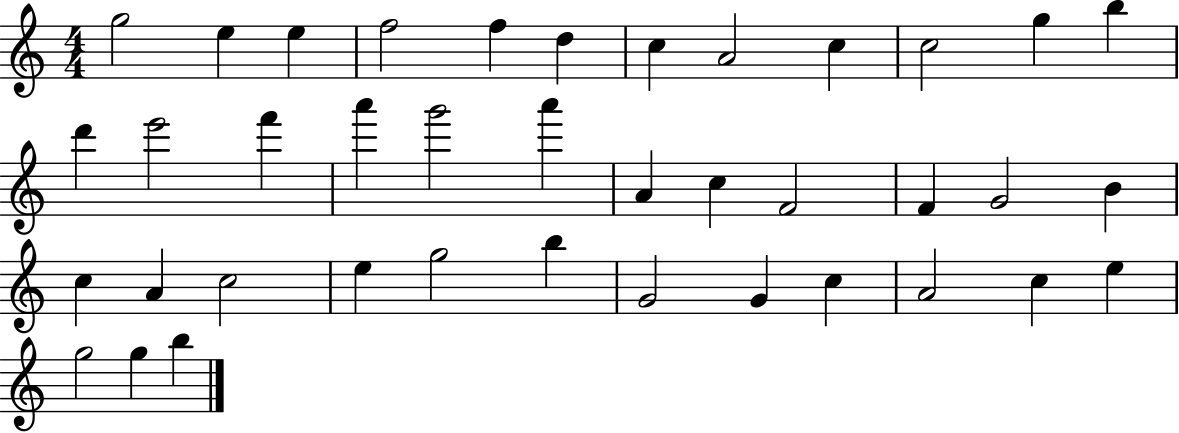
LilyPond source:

{
  \clef treble
  \numericTimeSignature
  \time 4/4
  \key c \major
  g''2 e''4 e''4 | f''2 f''4 d''4 | c''4 a'2 c''4 | c''2 g''4 b''4 | \break d'''4 e'''2 f'''4 | a'''4 g'''2 a'''4 | a'4 c''4 f'2 | f'4 g'2 b'4 | \break c''4 a'4 c''2 | e''4 g''2 b''4 | g'2 g'4 c''4 | a'2 c''4 e''4 | \break g''2 g''4 b''4 | \bar "|."
}